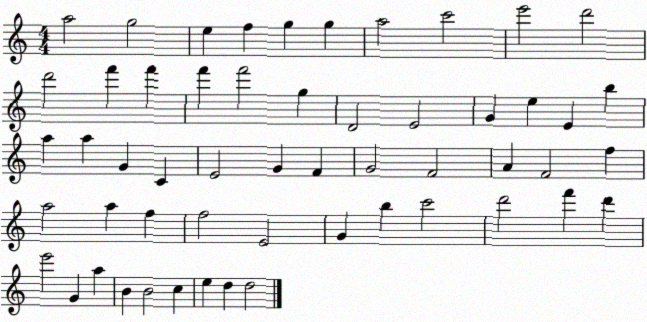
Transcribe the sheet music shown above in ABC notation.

X:1
T:
M:4/4
L:1/8
K:C
a4 g4 | e2 f2 g2 g2 | a4 c'4 | e'4 d'4 |
d'4 f'2 f'2 | f'2 f'4 g2 | D4 E4 | G2 e2 E2 b2 |
a2 a2 G2 C2 | E4 G2 F2 | G4 F4 | A2 F4 f2 |
a4 a2 f2 | f4 E4 | G2 b2 c'4 | d'4 f'2 d'2 |
e'4 G2 a2 | B2 B4 c2 | e2 d2 d4 |]